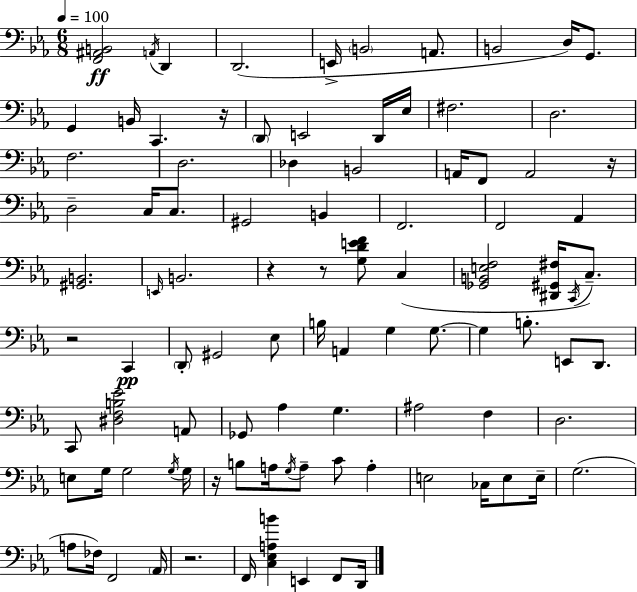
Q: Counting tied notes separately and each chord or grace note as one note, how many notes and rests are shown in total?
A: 96